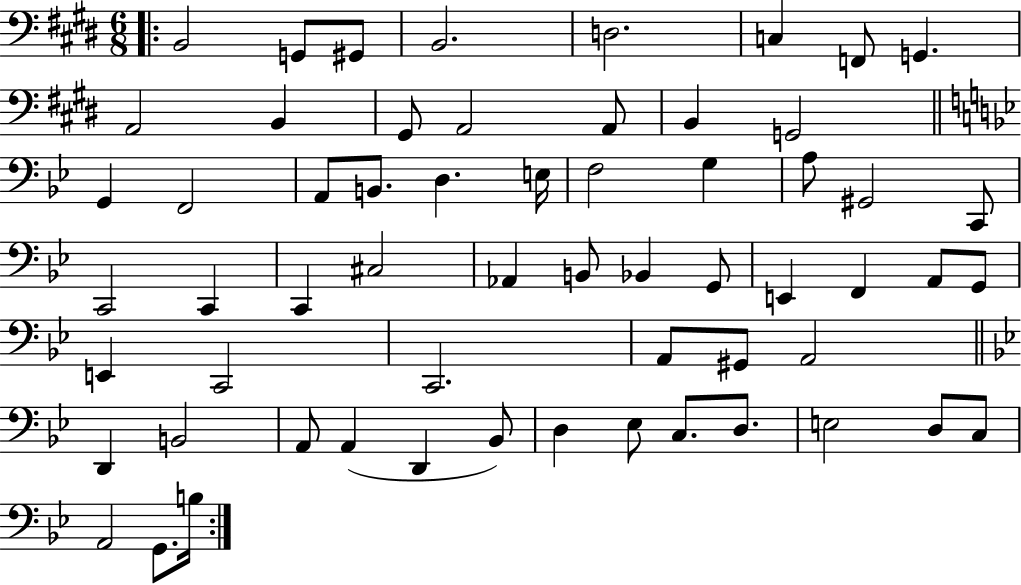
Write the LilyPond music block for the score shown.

{
  \clef bass
  \numericTimeSignature
  \time 6/8
  \key e \major
  \repeat volta 2 { \bar ".|:" b,2 g,8 gis,8 | b,2. | d2. | c4 f,8 g,4. | \break a,2 b,4 | gis,8 a,2 a,8 | b,4 g,2 | \bar "||" \break \key bes \major g,4 f,2 | a,8 b,8. d4. e16 | f2 g4 | a8 gis,2 c,8 | \break c,2 c,4 | c,4 cis2 | aes,4 b,8 bes,4 g,8 | e,4 f,4 a,8 g,8 | \break e,4 c,2 | c,2. | a,8 gis,8 a,2 | \bar "||" \break \key bes \major d,4 b,2 | a,8 a,4( d,4 bes,8) | d4 ees8 c8. d8. | e2 d8 c8 | \break a,2 g,8. b16 | }
}